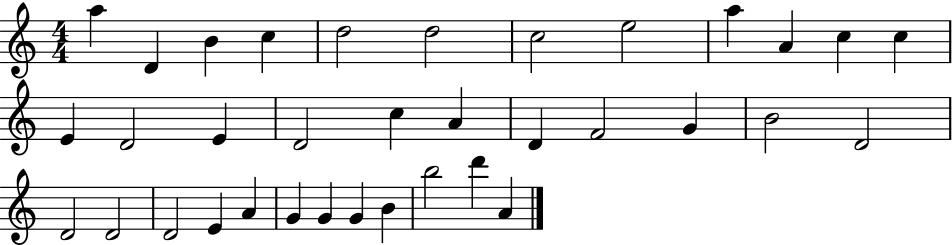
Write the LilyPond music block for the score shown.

{
  \clef treble
  \numericTimeSignature
  \time 4/4
  \key c \major
  a''4 d'4 b'4 c''4 | d''2 d''2 | c''2 e''2 | a''4 a'4 c''4 c''4 | \break e'4 d'2 e'4 | d'2 c''4 a'4 | d'4 f'2 g'4 | b'2 d'2 | \break d'2 d'2 | d'2 e'4 a'4 | g'4 g'4 g'4 b'4 | b''2 d'''4 a'4 | \break \bar "|."
}